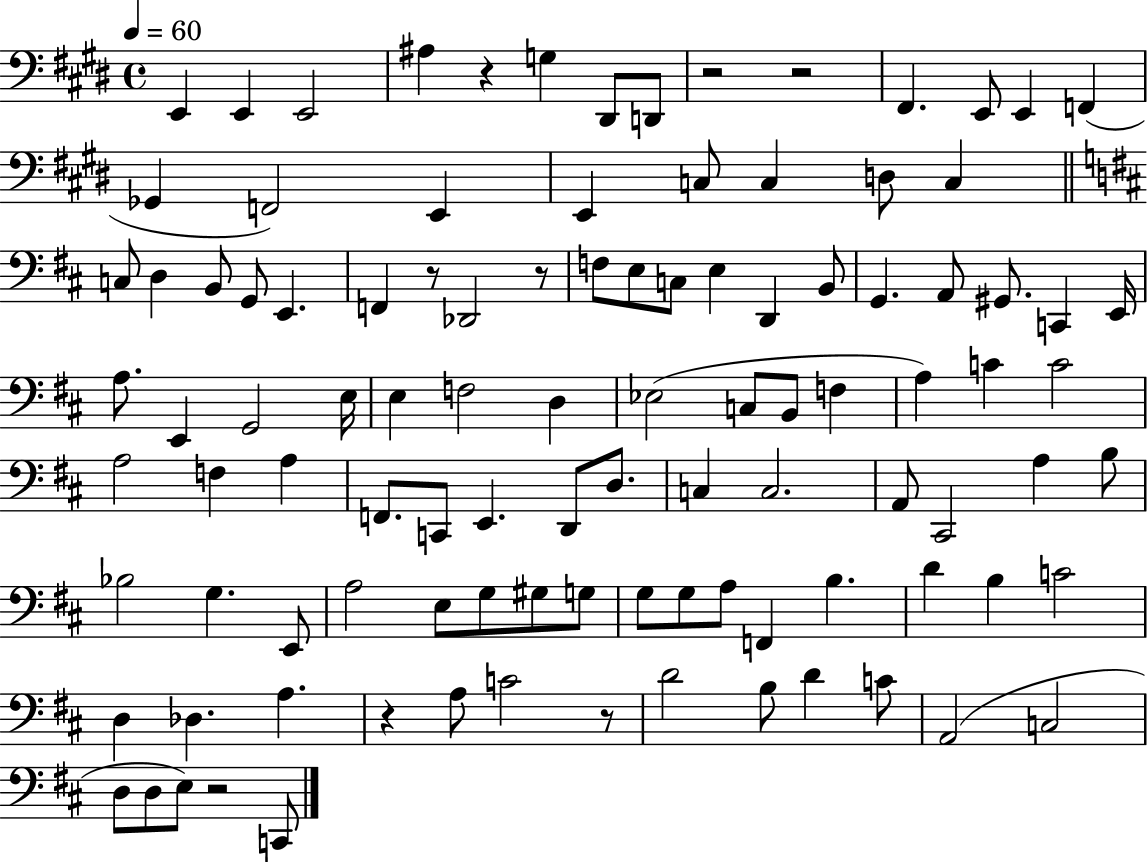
{
  \clef bass
  \time 4/4
  \defaultTimeSignature
  \key e \major
  \tempo 4 = 60
  e,4 e,4 e,2 | ais4 r4 g4 dis,8 d,8 | r2 r2 | fis,4. e,8 e,4 f,4( | \break ges,4 f,2) e,4 | e,4 c8 c4 d8 c4 | \bar "||" \break \key d \major c8 d4 b,8 g,8 e,4. | f,4 r8 des,2 r8 | f8 e8 c8 e4 d,4 b,8 | g,4. a,8 gis,8. c,4 e,16 | \break a8. e,4 g,2 e16 | e4 f2 d4 | ees2( c8 b,8 f4 | a4) c'4 c'2 | \break a2 f4 a4 | f,8. c,8 e,4. d,8 d8. | c4 c2. | a,8 cis,2 a4 b8 | \break bes2 g4. e,8 | a2 e8 g8 gis8 g8 | g8 g8 a8 f,4 b4. | d'4 b4 c'2 | \break d4 des4. a4. | r4 a8 c'2 r8 | d'2 b8 d'4 c'8 | a,2( c2 | \break d8 d8 e8) r2 c,8 | \bar "|."
}